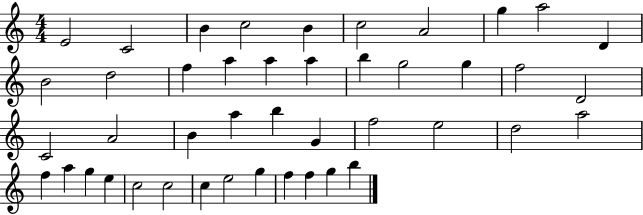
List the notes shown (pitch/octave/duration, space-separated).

E4/h C4/h B4/q C5/h B4/q C5/h A4/h G5/q A5/h D4/q B4/h D5/h F5/q A5/q A5/q A5/q B5/q G5/h G5/q F5/h D4/h C4/h A4/h B4/q A5/q B5/q G4/q F5/h E5/h D5/h A5/h F5/q A5/q G5/q E5/q C5/h C5/h C5/q E5/h G5/q F5/q F5/q G5/q B5/q